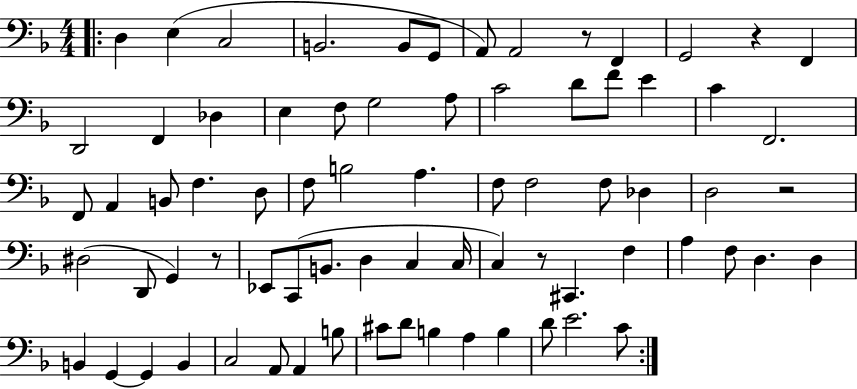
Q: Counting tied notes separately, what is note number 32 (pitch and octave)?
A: A3